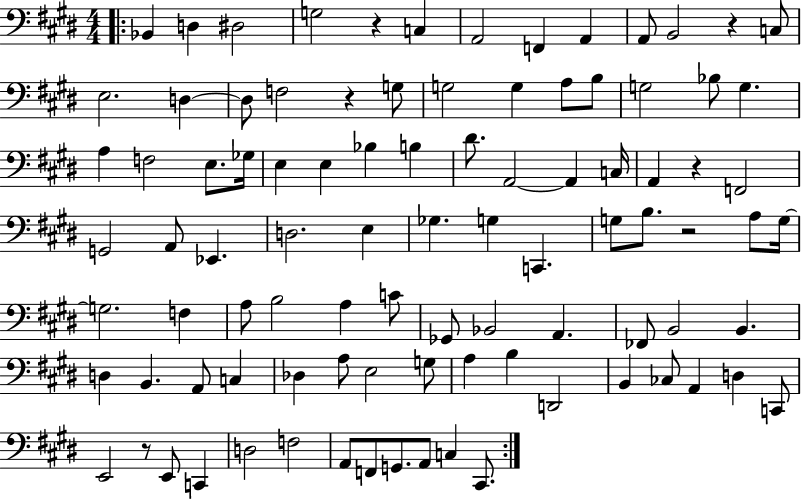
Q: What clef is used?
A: bass